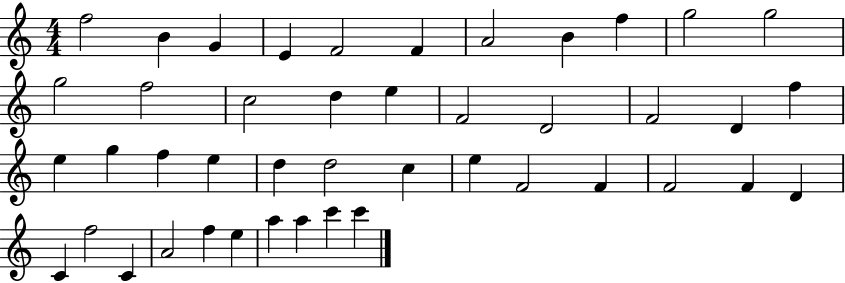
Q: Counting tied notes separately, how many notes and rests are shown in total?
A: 44